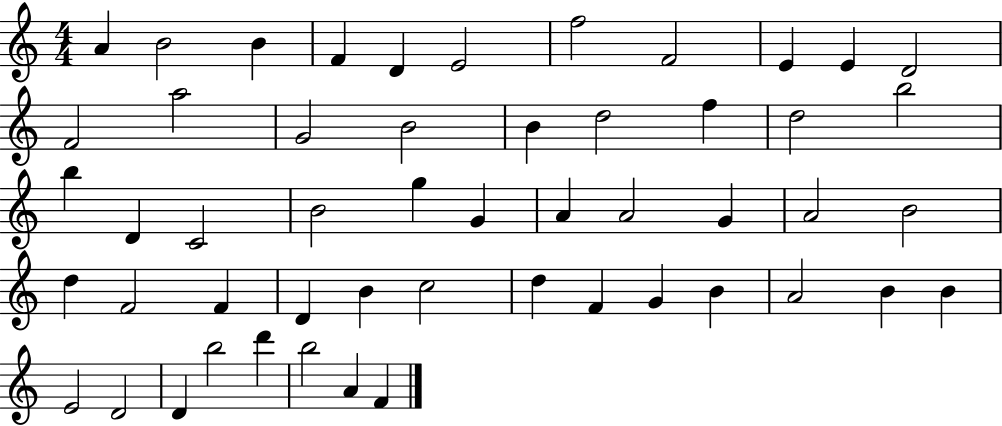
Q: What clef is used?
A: treble